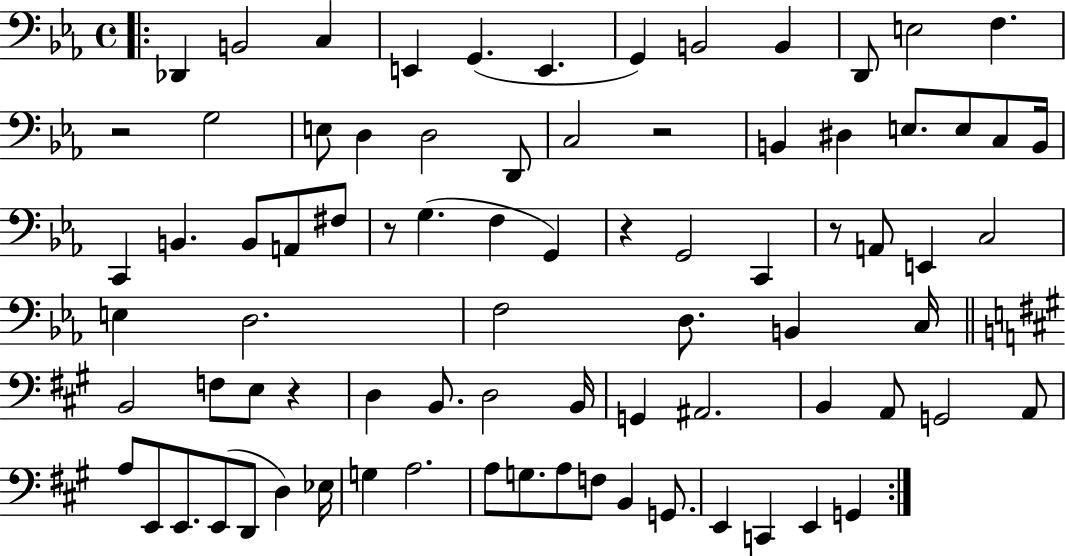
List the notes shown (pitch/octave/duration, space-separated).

Db2/q B2/h C3/q E2/q G2/q. E2/q. G2/q B2/h B2/q D2/e E3/h F3/q. R/h G3/h E3/e D3/q D3/h D2/e C3/h R/h B2/q D#3/q E3/e. E3/e C3/e B2/s C2/q B2/q. B2/e A2/e F#3/e R/e G3/q. F3/q G2/q R/q G2/h C2/q R/e A2/e E2/q C3/h E3/q D3/h. F3/h D3/e. B2/q C3/s B2/h F3/e E3/e R/q D3/q B2/e. D3/h B2/s G2/q A#2/h. B2/q A2/e G2/h A2/e A3/e E2/e E2/e. E2/e D2/e D3/q Eb3/s G3/q A3/h. A3/e G3/e. A3/e F3/e B2/q G2/e. E2/q C2/q E2/q G2/q